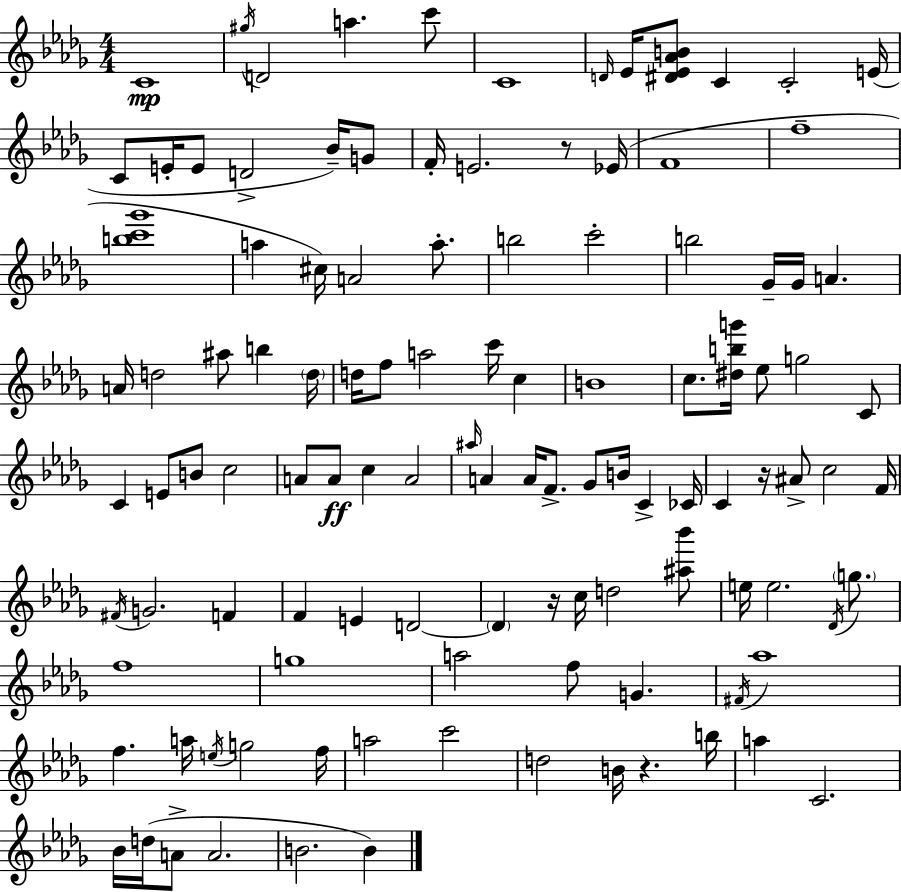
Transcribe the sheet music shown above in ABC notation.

X:1
T:
M:4/4
L:1/8
K:Bbm
!mp!C8 | {/^g/2} =D4 =a3 c' | C8 | {=D/2} E/2 [^DEA=B] C2 .C4 (=E/2 |
C .=E/2 =E !accent!=D4 !tenuto!B/2) =G | .F/2 =E6 z (_E/2 | F8 | !tenuto!f8 |
[=bc'g']8 | =a2 ^c/2) =A4 .=a3/2 | =b4 .c'4 | =b4 !tenuto!G/2 G/2 =A3 |
=A/2 =d4 ^a =b2 =d/2 | =d/2 f =a4 c'/2 c2 | =B8 | c3/2 [^d=b=g']/2 e =g4 C |
C2 =E =B c4 | =A !ff!=A c2 =A4 | {^a/2} =A2 =A/2 !accent!F3/2 G =B/2 !accent!C2 _C/2 | C2 z/2 !accent!^A c4 F/2 |
{/^F/2} =G6 =F2 | F2 =E2 =D4- | =D2 z/2 c/2 =d4 [^ab'] | =e/2 =e6 {/D/2} =g3/2 |
f8 | =g8 | =a4 f =G3 | {/^F/2} a8 |
f3 =a/2 {/=e/2} =g4 f/2 | =a4 c'4 | =d4 =B/2 z3 =b/2 | =a2 C6 |
B/2 (=d/2 !accent!=A =A6 | =B6 =B2) |]